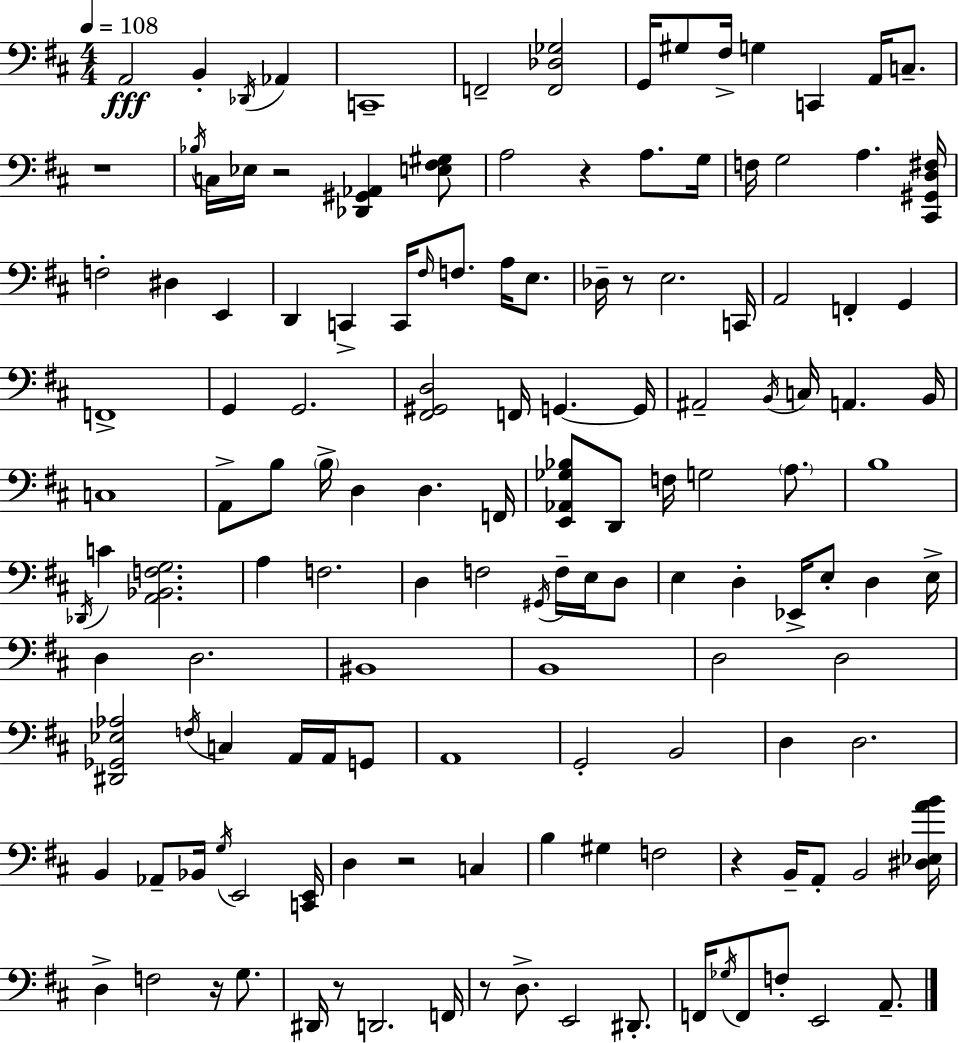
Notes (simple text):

A2/h B2/q {Db2/s} Ab2/q C2/w F2/h [F2,Db3,Gb3]/h G2/s G#3/e F#3/s G3/q C2/q A2/s C3/e. R/w {Bb3/s} C3/s Eb3/s R/h [Db2,G#2,Ab2]/q [E3,F#3,G#3]/e A3/h R/q A3/e. G3/s F3/s G3/h A3/q. [C#2,G#2,D3,F#3]/s F3/h D#3/q E2/q D2/q C2/q C2/s {F#3/s} F3/e. A3/s E3/e. Db3/s R/e E3/h. C2/s A2/h F2/q G2/q F2/w G2/q G2/h. [F#2,G#2,D3]/h F2/s G2/q. G2/s A#2/h {B2/s} C3/s A2/q. B2/s C3/w A2/e B3/e B3/s D3/q D3/q. F2/s [E2,Ab2,Gb3,Bb3]/e D2/e F3/s G3/h A3/e. B3/w {Db2/s} C4/q [A2,Bb2,F3,G3]/h. A3/q F3/h. D3/q F3/h {G#2/s} F3/s E3/s D3/e E3/q D3/q Eb2/s E3/e D3/q E3/s D3/q D3/h. B#2/w B2/w D3/h D3/h [D#2,Gb2,Eb3,Ab3]/h {F3/s} C3/q A2/s A2/s G2/e A2/w G2/h B2/h D3/q D3/h. B2/q Ab2/e Bb2/s {G3/s} E2/h [C2,E2]/s D3/q R/h C3/q B3/q G#3/q F3/h R/q B2/s A2/e B2/h [D#3,Eb3,A4,B4]/s D3/q F3/h R/s G3/e. D#2/s R/e D2/h. F2/s R/e D3/e. E2/h D#2/e. F2/s {Gb3/s} F2/e F3/e E2/h A2/e.